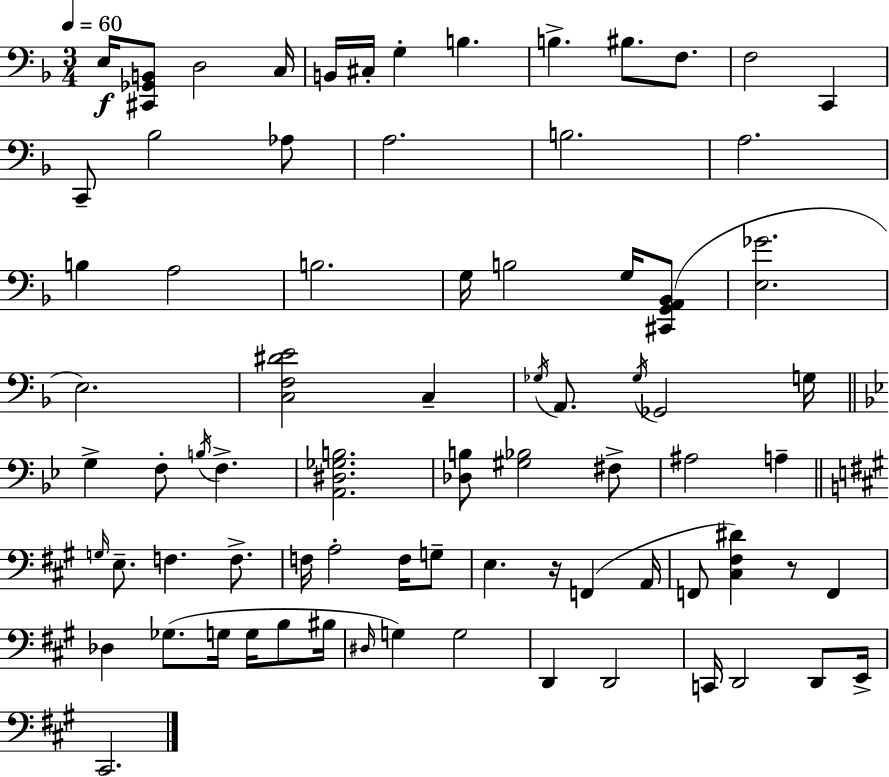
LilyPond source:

{
  \clef bass
  \numericTimeSignature
  \time 3/4
  \key d \minor
  \tempo 4 = 60
  e16\f <cis, ges, b,>8 d2 c16 | b,16 cis16-. g4-. b4. | b4.-> bis8. f8. | f2 c,4 | \break c,8-- bes2 aes8 | a2. | b2. | a2. | \break b4 a2 | b2. | g16 b2 g16 <cis, g, a, bes,>8( | <e ges'>2. | \break e2.) | <c f dis' e'>2 c4-- | \acciaccatura { ges16 } a,8. \acciaccatura { ges16 } ges,2 g16 | \bar "||" \break \key g \minor g4-> f8-. \acciaccatura { b16 } f4.-> | <a, dis ges b>2. | <des b>8 <gis bes>2 fis8-> | ais2 a4-- | \break \bar "||" \break \key a \major \grace { g16 } e8.-- f4. f8.-> | f16 a2-. f16 g8-- | e4. r16 f,4( a,16 | f,8 <cis fis dis'>4) r8 f,4 | \break des4 ges8.( g16 g16 b8 bis16 | \grace { dis16 }) g4 g2 | d,4 d,2 | c,16 d,2 d,8 e,16-> | \break cis,2. | \bar "|."
}